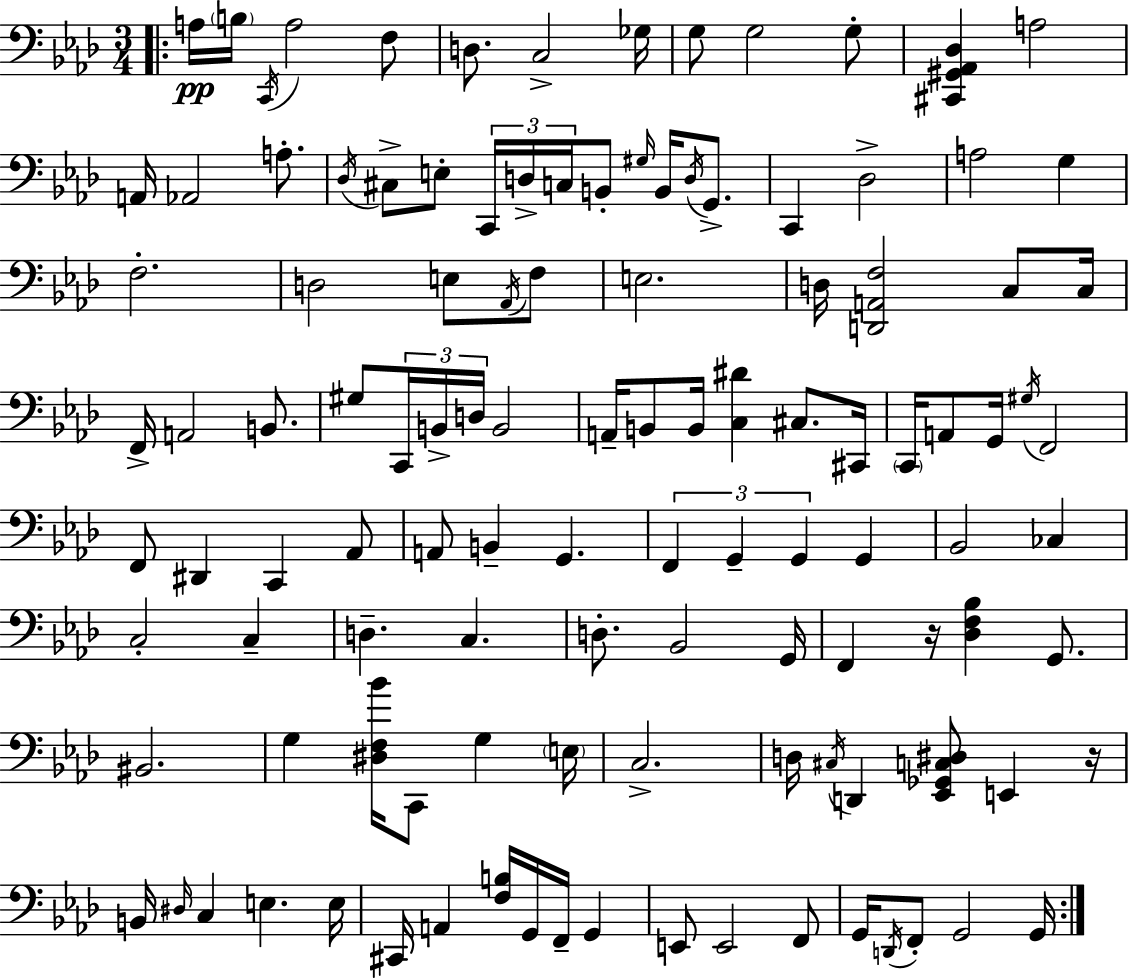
{
  \clef bass
  \numericTimeSignature
  \time 3/4
  \key aes \major
  \repeat volta 2 { \bar ".|:" a16\pp \parenthesize b16 \acciaccatura { c,16 } a2 f8 | d8. c2-> ges16 | g8 g2 g8-. | <cis, gis, aes, des>4 a2 | \break a,16 aes,2 a8.-. | \acciaccatura { des16 } cis8-> e8-. \tuplet 3/2 { c,16 d16-> c16 } b,8-. \grace { gis16 } b,16 \acciaccatura { d16 } g,8.-> | c,4 des2-> | a2 g4 | \break f2.-. | d2 e8 \acciaccatura { aes,16 } f8 | e2. | d16 <d, a, f>2 c8 c16 | \break f,16-> a,2 b,8. | gis8 \tuplet 3/2 { c,16 b,16-> d16 } b,2 | a,16-- b,8 b,16 <c dis'>4 cis8. cis,16 | \parenthesize c,16 a,8 g,16 \acciaccatura { gis16 } f,2 | \break f,8 dis,4 c,4 aes,8 | a,8 b,4-- g,4. | \tuplet 3/2 { f,4 g,4-- g,4 } g,4 | bes,2 ces4 | \break c2-. c4-- | d4.-- c4. | d8.-. bes,2 g,16 | f,4 r16 <des f bes>4 g,8. | \break bis,2. | g4 <dis f bes'>16 c,8 g4 \parenthesize e16 | c2.-> | d16 \acciaccatura { cis16 } d,4 <ees, ges, c dis>8 e,4 r16 | \break b,16 \grace { dis16 } c4 e4. e16 | cis,16 a,4 <f b>16 g,16 f,16-- g,4 | e,8 e,2 f,8 | g,16 \acciaccatura { d,16 } f,8-. g,2 g,16 | \break }
}